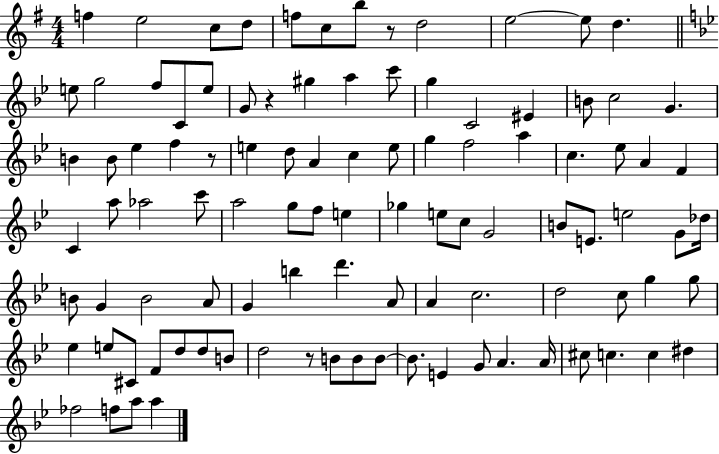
X:1
T:
M:4/4
L:1/8
K:G
=f2 e4 c d | =f c b z d4 | e4- e d3 ||
K:Bb
=e g4 f C =e | G z2 ^g2 a2 c' | g2 C4 ^E2 | =B c4 G3 |
=B2 =B e2 f2 z | =e2 d A2 c2 =e | g2 f4 a2 | c3 e A2 F2 |
C2 a _a4 c' | a4 g f =e2 | _g2 =e c =G4 | =B =E3/2 =e4 G _d/2 |
=B G2 =B4 A | G2 =b2 d'3 A | A2 c6 | d4 c g2 g |
e2 =e ^C F d d =B | d4 z =B =B =B- | =B3/2 =E2 G A3 A/2 | ^c =c3 =c2 ^d2 |
_f4 =f a a2 |]